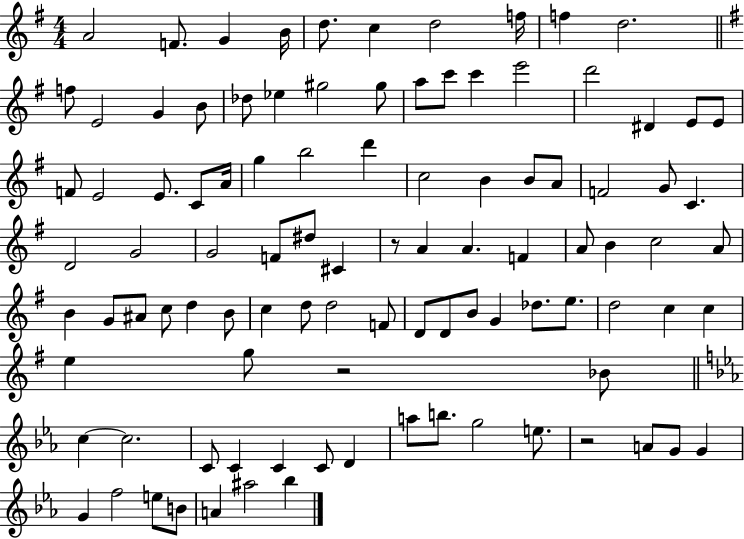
X:1
T:
M:4/4
L:1/8
K:G
A4 =F3/2 G2 B/2 | d3/2 c2 d4 =f/2 | =f2 d6 ||
K:G
=f E4 G2 B | _d _e2 ^g4 ^g | a c' c'2 e'4 | d'4 ^D2 E E |
=F E4 E3/2 C A/2 | g2 b4 d'2 | c4 B2 B A | =F4 G C3 |
D4 G4 | G4 =F ^d ^C2 | z A2 A3 =F2 | A B2 c4 A |
B2 G ^A c d2 B | c2 d d4 =F | D D B G2 _d3/2 e3/2 | d4 c2 c2 |
e2 g z4 _B ||
K:Eb
c2- c6 | C C2 C2 C D2 | =a =b3/2 g4 =e3/2 | z4 =A G G2 |
G2 f4 =e =B | =A2 ^a4 b2 |]